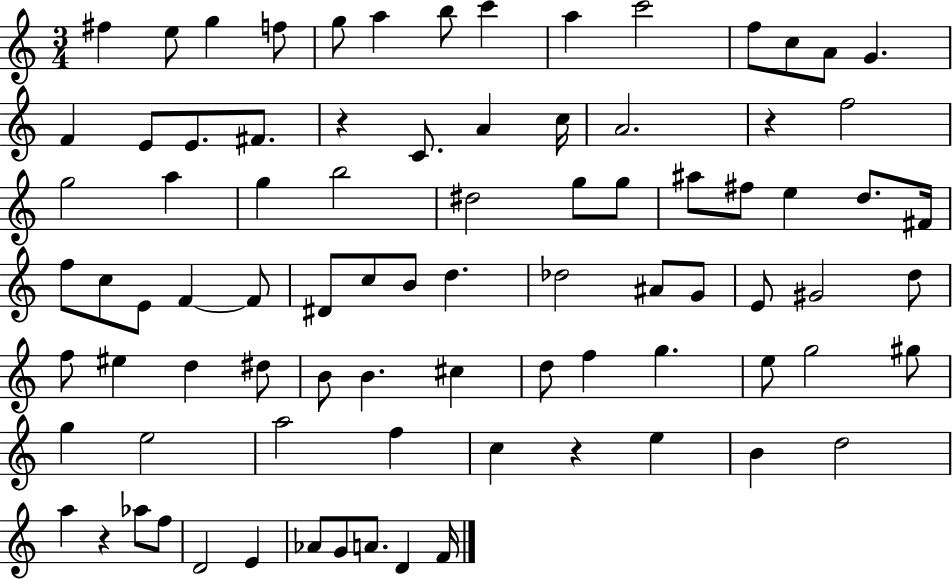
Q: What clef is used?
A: treble